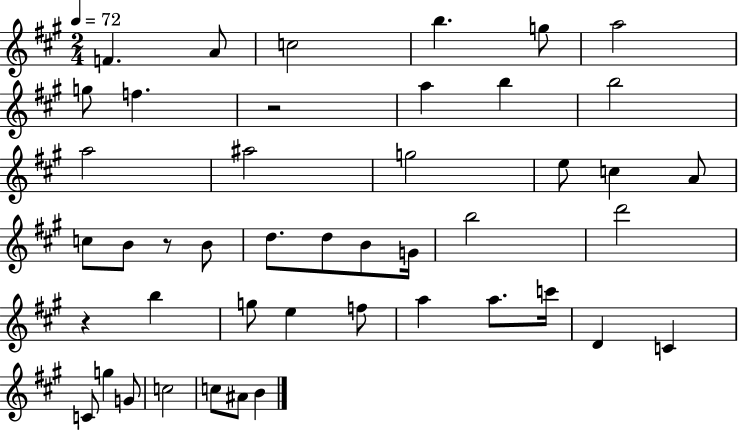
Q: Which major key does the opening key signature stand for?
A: A major